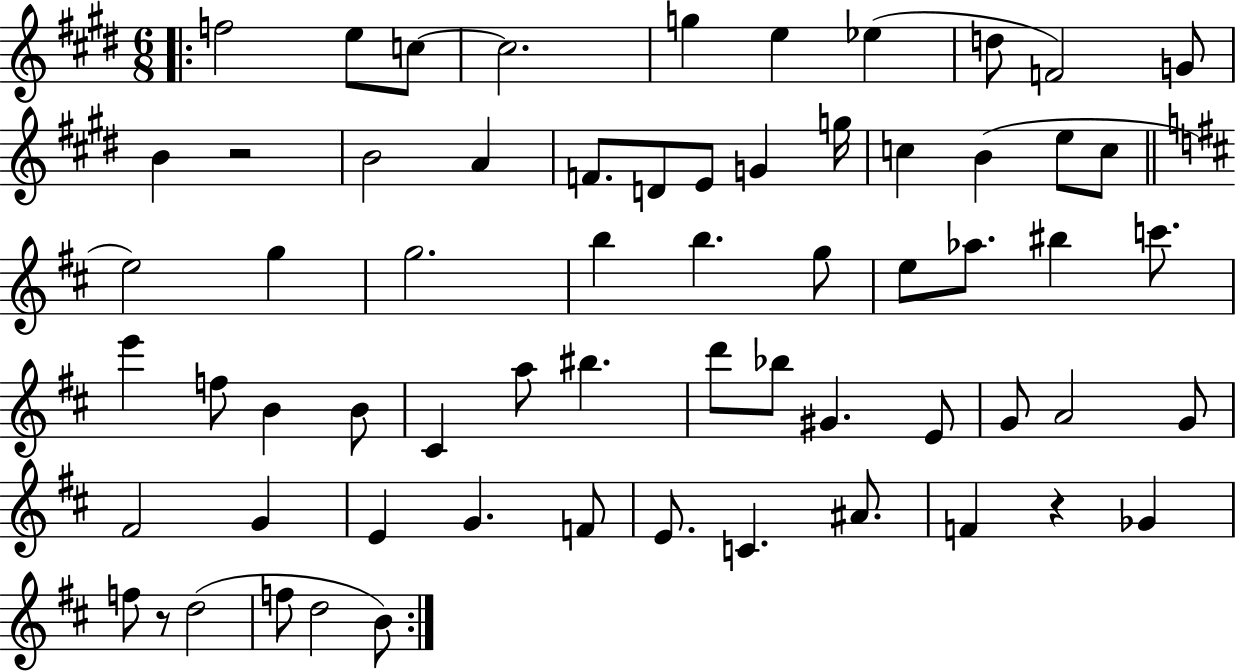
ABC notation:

X:1
T:
M:6/8
L:1/8
K:E
|: =f4 e =c- | =c6 | =g2 e2 (_e2 | =d =F4) =G |
B2 z4 | B4 A2 | =F3/2 =D E =G2 =g/2 | =c2 (B2 e =c ||
K:D
e4) g2 | g6 | b2 b3 g | e _a3/2 ^b2 =c'3/2 |
e'2 =f B2 B | C2 a ^b3 | d' _b ^G3 E | G A4 G |
F4 G2 | E2 G3 =F | E3/2 =C3 ^A3/2 | =F2 z2 _G2 |
=f z (d4 | =f d4 B) :|